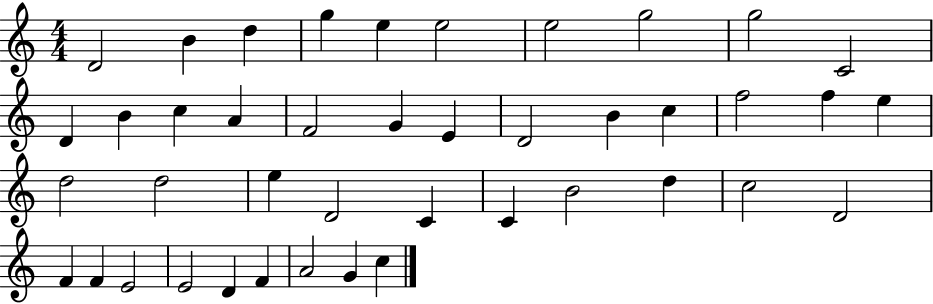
{
  \clef treble
  \numericTimeSignature
  \time 4/4
  \key c \major
  d'2 b'4 d''4 | g''4 e''4 e''2 | e''2 g''2 | g''2 c'2 | \break d'4 b'4 c''4 a'4 | f'2 g'4 e'4 | d'2 b'4 c''4 | f''2 f''4 e''4 | \break d''2 d''2 | e''4 d'2 c'4 | c'4 b'2 d''4 | c''2 d'2 | \break f'4 f'4 e'2 | e'2 d'4 f'4 | a'2 g'4 c''4 | \bar "|."
}